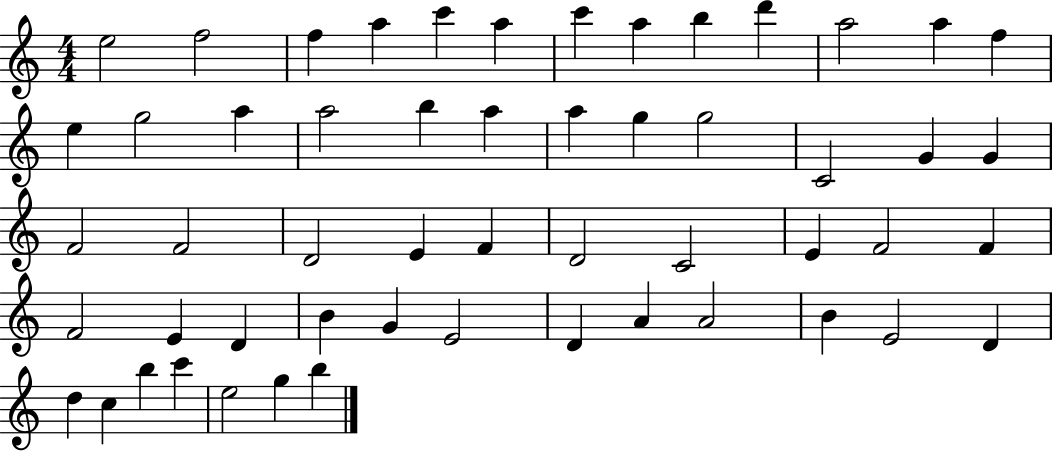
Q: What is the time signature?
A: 4/4